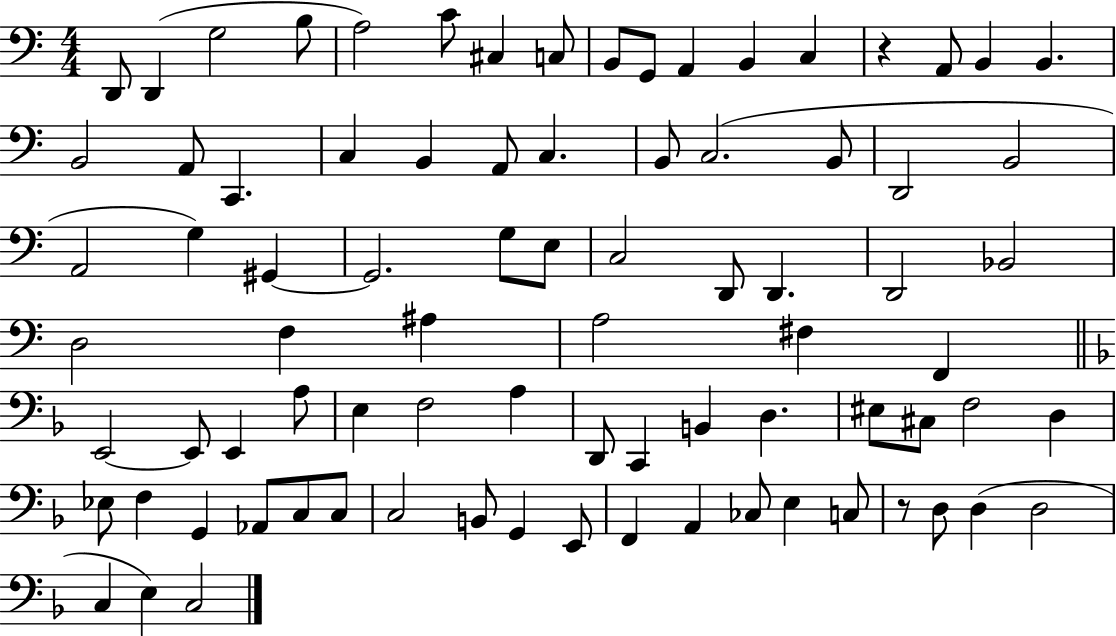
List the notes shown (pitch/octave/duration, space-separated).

D2/e D2/q G3/h B3/e A3/h C4/e C#3/q C3/e B2/e G2/e A2/q B2/q C3/q R/q A2/e B2/q B2/q. B2/h A2/e C2/q. C3/q B2/q A2/e C3/q. B2/e C3/h. B2/e D2/h B2/h A2/h G3/q G#2/q G#2/h. G3/e E3/e C3/h D2/e D2/q. D2/h Bb2/h D3/h F3/q A#3/q A3/h F#3/q F2/q E2/h E2/e E2/q A3/e E3/q F3/h A3/q D2/e C2/q B2/q D3/q. E#3/e C#3/e F3/h D3/q Eb3/e F3/q G2/q Ab2/e C3/e C3/e C3/h B2/e G2/q E2/e F2/q A2/q Cb3/e E3/q C3/e R/e D3/e D3/q D3/h C3/q E3/q C3/h